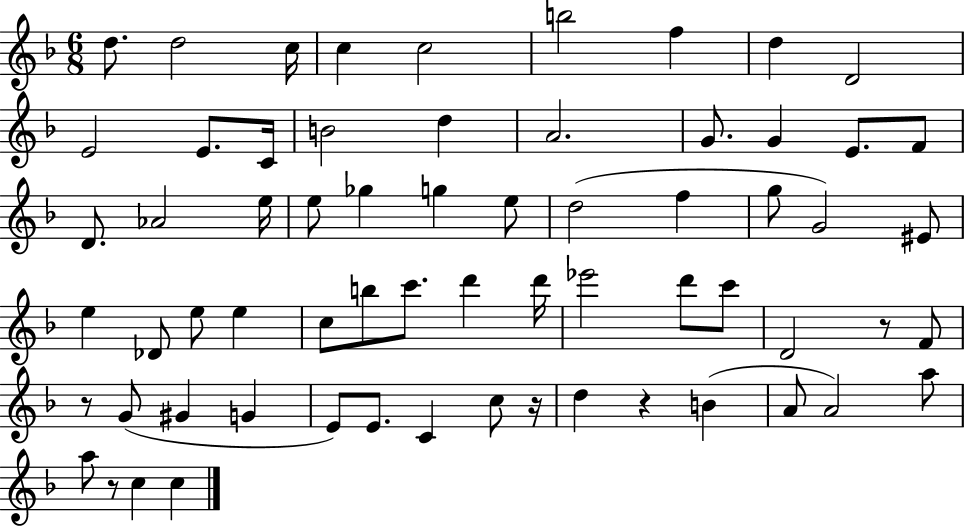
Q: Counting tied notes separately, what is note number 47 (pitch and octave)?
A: G#4